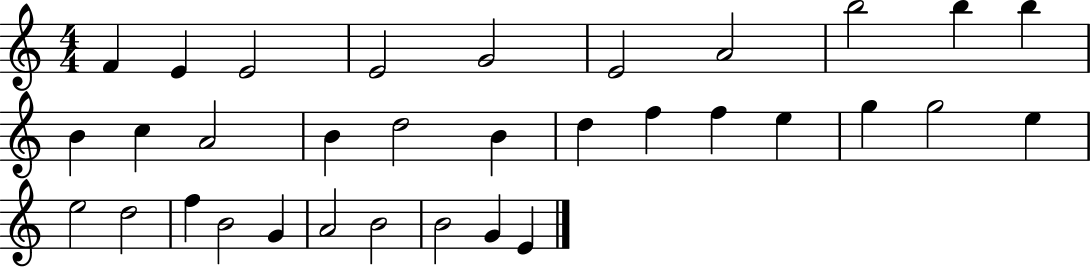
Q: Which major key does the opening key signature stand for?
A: C major